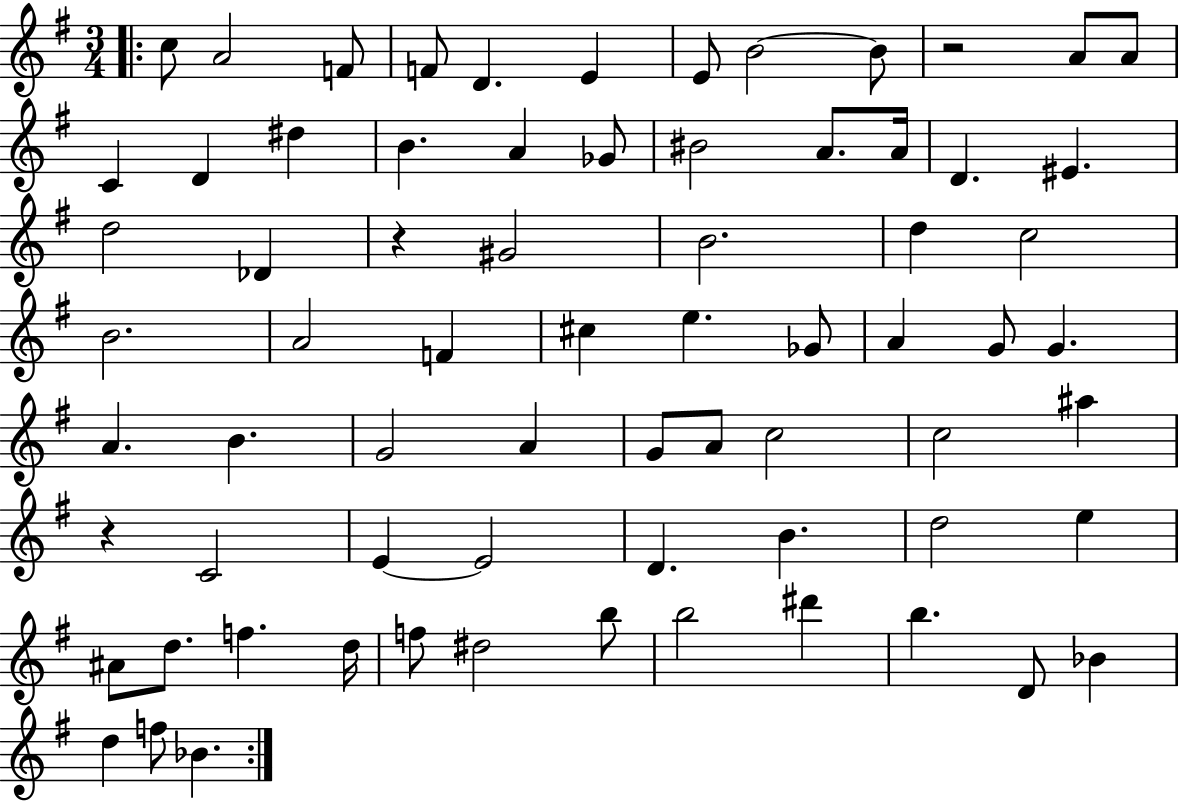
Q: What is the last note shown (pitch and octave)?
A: Bb4